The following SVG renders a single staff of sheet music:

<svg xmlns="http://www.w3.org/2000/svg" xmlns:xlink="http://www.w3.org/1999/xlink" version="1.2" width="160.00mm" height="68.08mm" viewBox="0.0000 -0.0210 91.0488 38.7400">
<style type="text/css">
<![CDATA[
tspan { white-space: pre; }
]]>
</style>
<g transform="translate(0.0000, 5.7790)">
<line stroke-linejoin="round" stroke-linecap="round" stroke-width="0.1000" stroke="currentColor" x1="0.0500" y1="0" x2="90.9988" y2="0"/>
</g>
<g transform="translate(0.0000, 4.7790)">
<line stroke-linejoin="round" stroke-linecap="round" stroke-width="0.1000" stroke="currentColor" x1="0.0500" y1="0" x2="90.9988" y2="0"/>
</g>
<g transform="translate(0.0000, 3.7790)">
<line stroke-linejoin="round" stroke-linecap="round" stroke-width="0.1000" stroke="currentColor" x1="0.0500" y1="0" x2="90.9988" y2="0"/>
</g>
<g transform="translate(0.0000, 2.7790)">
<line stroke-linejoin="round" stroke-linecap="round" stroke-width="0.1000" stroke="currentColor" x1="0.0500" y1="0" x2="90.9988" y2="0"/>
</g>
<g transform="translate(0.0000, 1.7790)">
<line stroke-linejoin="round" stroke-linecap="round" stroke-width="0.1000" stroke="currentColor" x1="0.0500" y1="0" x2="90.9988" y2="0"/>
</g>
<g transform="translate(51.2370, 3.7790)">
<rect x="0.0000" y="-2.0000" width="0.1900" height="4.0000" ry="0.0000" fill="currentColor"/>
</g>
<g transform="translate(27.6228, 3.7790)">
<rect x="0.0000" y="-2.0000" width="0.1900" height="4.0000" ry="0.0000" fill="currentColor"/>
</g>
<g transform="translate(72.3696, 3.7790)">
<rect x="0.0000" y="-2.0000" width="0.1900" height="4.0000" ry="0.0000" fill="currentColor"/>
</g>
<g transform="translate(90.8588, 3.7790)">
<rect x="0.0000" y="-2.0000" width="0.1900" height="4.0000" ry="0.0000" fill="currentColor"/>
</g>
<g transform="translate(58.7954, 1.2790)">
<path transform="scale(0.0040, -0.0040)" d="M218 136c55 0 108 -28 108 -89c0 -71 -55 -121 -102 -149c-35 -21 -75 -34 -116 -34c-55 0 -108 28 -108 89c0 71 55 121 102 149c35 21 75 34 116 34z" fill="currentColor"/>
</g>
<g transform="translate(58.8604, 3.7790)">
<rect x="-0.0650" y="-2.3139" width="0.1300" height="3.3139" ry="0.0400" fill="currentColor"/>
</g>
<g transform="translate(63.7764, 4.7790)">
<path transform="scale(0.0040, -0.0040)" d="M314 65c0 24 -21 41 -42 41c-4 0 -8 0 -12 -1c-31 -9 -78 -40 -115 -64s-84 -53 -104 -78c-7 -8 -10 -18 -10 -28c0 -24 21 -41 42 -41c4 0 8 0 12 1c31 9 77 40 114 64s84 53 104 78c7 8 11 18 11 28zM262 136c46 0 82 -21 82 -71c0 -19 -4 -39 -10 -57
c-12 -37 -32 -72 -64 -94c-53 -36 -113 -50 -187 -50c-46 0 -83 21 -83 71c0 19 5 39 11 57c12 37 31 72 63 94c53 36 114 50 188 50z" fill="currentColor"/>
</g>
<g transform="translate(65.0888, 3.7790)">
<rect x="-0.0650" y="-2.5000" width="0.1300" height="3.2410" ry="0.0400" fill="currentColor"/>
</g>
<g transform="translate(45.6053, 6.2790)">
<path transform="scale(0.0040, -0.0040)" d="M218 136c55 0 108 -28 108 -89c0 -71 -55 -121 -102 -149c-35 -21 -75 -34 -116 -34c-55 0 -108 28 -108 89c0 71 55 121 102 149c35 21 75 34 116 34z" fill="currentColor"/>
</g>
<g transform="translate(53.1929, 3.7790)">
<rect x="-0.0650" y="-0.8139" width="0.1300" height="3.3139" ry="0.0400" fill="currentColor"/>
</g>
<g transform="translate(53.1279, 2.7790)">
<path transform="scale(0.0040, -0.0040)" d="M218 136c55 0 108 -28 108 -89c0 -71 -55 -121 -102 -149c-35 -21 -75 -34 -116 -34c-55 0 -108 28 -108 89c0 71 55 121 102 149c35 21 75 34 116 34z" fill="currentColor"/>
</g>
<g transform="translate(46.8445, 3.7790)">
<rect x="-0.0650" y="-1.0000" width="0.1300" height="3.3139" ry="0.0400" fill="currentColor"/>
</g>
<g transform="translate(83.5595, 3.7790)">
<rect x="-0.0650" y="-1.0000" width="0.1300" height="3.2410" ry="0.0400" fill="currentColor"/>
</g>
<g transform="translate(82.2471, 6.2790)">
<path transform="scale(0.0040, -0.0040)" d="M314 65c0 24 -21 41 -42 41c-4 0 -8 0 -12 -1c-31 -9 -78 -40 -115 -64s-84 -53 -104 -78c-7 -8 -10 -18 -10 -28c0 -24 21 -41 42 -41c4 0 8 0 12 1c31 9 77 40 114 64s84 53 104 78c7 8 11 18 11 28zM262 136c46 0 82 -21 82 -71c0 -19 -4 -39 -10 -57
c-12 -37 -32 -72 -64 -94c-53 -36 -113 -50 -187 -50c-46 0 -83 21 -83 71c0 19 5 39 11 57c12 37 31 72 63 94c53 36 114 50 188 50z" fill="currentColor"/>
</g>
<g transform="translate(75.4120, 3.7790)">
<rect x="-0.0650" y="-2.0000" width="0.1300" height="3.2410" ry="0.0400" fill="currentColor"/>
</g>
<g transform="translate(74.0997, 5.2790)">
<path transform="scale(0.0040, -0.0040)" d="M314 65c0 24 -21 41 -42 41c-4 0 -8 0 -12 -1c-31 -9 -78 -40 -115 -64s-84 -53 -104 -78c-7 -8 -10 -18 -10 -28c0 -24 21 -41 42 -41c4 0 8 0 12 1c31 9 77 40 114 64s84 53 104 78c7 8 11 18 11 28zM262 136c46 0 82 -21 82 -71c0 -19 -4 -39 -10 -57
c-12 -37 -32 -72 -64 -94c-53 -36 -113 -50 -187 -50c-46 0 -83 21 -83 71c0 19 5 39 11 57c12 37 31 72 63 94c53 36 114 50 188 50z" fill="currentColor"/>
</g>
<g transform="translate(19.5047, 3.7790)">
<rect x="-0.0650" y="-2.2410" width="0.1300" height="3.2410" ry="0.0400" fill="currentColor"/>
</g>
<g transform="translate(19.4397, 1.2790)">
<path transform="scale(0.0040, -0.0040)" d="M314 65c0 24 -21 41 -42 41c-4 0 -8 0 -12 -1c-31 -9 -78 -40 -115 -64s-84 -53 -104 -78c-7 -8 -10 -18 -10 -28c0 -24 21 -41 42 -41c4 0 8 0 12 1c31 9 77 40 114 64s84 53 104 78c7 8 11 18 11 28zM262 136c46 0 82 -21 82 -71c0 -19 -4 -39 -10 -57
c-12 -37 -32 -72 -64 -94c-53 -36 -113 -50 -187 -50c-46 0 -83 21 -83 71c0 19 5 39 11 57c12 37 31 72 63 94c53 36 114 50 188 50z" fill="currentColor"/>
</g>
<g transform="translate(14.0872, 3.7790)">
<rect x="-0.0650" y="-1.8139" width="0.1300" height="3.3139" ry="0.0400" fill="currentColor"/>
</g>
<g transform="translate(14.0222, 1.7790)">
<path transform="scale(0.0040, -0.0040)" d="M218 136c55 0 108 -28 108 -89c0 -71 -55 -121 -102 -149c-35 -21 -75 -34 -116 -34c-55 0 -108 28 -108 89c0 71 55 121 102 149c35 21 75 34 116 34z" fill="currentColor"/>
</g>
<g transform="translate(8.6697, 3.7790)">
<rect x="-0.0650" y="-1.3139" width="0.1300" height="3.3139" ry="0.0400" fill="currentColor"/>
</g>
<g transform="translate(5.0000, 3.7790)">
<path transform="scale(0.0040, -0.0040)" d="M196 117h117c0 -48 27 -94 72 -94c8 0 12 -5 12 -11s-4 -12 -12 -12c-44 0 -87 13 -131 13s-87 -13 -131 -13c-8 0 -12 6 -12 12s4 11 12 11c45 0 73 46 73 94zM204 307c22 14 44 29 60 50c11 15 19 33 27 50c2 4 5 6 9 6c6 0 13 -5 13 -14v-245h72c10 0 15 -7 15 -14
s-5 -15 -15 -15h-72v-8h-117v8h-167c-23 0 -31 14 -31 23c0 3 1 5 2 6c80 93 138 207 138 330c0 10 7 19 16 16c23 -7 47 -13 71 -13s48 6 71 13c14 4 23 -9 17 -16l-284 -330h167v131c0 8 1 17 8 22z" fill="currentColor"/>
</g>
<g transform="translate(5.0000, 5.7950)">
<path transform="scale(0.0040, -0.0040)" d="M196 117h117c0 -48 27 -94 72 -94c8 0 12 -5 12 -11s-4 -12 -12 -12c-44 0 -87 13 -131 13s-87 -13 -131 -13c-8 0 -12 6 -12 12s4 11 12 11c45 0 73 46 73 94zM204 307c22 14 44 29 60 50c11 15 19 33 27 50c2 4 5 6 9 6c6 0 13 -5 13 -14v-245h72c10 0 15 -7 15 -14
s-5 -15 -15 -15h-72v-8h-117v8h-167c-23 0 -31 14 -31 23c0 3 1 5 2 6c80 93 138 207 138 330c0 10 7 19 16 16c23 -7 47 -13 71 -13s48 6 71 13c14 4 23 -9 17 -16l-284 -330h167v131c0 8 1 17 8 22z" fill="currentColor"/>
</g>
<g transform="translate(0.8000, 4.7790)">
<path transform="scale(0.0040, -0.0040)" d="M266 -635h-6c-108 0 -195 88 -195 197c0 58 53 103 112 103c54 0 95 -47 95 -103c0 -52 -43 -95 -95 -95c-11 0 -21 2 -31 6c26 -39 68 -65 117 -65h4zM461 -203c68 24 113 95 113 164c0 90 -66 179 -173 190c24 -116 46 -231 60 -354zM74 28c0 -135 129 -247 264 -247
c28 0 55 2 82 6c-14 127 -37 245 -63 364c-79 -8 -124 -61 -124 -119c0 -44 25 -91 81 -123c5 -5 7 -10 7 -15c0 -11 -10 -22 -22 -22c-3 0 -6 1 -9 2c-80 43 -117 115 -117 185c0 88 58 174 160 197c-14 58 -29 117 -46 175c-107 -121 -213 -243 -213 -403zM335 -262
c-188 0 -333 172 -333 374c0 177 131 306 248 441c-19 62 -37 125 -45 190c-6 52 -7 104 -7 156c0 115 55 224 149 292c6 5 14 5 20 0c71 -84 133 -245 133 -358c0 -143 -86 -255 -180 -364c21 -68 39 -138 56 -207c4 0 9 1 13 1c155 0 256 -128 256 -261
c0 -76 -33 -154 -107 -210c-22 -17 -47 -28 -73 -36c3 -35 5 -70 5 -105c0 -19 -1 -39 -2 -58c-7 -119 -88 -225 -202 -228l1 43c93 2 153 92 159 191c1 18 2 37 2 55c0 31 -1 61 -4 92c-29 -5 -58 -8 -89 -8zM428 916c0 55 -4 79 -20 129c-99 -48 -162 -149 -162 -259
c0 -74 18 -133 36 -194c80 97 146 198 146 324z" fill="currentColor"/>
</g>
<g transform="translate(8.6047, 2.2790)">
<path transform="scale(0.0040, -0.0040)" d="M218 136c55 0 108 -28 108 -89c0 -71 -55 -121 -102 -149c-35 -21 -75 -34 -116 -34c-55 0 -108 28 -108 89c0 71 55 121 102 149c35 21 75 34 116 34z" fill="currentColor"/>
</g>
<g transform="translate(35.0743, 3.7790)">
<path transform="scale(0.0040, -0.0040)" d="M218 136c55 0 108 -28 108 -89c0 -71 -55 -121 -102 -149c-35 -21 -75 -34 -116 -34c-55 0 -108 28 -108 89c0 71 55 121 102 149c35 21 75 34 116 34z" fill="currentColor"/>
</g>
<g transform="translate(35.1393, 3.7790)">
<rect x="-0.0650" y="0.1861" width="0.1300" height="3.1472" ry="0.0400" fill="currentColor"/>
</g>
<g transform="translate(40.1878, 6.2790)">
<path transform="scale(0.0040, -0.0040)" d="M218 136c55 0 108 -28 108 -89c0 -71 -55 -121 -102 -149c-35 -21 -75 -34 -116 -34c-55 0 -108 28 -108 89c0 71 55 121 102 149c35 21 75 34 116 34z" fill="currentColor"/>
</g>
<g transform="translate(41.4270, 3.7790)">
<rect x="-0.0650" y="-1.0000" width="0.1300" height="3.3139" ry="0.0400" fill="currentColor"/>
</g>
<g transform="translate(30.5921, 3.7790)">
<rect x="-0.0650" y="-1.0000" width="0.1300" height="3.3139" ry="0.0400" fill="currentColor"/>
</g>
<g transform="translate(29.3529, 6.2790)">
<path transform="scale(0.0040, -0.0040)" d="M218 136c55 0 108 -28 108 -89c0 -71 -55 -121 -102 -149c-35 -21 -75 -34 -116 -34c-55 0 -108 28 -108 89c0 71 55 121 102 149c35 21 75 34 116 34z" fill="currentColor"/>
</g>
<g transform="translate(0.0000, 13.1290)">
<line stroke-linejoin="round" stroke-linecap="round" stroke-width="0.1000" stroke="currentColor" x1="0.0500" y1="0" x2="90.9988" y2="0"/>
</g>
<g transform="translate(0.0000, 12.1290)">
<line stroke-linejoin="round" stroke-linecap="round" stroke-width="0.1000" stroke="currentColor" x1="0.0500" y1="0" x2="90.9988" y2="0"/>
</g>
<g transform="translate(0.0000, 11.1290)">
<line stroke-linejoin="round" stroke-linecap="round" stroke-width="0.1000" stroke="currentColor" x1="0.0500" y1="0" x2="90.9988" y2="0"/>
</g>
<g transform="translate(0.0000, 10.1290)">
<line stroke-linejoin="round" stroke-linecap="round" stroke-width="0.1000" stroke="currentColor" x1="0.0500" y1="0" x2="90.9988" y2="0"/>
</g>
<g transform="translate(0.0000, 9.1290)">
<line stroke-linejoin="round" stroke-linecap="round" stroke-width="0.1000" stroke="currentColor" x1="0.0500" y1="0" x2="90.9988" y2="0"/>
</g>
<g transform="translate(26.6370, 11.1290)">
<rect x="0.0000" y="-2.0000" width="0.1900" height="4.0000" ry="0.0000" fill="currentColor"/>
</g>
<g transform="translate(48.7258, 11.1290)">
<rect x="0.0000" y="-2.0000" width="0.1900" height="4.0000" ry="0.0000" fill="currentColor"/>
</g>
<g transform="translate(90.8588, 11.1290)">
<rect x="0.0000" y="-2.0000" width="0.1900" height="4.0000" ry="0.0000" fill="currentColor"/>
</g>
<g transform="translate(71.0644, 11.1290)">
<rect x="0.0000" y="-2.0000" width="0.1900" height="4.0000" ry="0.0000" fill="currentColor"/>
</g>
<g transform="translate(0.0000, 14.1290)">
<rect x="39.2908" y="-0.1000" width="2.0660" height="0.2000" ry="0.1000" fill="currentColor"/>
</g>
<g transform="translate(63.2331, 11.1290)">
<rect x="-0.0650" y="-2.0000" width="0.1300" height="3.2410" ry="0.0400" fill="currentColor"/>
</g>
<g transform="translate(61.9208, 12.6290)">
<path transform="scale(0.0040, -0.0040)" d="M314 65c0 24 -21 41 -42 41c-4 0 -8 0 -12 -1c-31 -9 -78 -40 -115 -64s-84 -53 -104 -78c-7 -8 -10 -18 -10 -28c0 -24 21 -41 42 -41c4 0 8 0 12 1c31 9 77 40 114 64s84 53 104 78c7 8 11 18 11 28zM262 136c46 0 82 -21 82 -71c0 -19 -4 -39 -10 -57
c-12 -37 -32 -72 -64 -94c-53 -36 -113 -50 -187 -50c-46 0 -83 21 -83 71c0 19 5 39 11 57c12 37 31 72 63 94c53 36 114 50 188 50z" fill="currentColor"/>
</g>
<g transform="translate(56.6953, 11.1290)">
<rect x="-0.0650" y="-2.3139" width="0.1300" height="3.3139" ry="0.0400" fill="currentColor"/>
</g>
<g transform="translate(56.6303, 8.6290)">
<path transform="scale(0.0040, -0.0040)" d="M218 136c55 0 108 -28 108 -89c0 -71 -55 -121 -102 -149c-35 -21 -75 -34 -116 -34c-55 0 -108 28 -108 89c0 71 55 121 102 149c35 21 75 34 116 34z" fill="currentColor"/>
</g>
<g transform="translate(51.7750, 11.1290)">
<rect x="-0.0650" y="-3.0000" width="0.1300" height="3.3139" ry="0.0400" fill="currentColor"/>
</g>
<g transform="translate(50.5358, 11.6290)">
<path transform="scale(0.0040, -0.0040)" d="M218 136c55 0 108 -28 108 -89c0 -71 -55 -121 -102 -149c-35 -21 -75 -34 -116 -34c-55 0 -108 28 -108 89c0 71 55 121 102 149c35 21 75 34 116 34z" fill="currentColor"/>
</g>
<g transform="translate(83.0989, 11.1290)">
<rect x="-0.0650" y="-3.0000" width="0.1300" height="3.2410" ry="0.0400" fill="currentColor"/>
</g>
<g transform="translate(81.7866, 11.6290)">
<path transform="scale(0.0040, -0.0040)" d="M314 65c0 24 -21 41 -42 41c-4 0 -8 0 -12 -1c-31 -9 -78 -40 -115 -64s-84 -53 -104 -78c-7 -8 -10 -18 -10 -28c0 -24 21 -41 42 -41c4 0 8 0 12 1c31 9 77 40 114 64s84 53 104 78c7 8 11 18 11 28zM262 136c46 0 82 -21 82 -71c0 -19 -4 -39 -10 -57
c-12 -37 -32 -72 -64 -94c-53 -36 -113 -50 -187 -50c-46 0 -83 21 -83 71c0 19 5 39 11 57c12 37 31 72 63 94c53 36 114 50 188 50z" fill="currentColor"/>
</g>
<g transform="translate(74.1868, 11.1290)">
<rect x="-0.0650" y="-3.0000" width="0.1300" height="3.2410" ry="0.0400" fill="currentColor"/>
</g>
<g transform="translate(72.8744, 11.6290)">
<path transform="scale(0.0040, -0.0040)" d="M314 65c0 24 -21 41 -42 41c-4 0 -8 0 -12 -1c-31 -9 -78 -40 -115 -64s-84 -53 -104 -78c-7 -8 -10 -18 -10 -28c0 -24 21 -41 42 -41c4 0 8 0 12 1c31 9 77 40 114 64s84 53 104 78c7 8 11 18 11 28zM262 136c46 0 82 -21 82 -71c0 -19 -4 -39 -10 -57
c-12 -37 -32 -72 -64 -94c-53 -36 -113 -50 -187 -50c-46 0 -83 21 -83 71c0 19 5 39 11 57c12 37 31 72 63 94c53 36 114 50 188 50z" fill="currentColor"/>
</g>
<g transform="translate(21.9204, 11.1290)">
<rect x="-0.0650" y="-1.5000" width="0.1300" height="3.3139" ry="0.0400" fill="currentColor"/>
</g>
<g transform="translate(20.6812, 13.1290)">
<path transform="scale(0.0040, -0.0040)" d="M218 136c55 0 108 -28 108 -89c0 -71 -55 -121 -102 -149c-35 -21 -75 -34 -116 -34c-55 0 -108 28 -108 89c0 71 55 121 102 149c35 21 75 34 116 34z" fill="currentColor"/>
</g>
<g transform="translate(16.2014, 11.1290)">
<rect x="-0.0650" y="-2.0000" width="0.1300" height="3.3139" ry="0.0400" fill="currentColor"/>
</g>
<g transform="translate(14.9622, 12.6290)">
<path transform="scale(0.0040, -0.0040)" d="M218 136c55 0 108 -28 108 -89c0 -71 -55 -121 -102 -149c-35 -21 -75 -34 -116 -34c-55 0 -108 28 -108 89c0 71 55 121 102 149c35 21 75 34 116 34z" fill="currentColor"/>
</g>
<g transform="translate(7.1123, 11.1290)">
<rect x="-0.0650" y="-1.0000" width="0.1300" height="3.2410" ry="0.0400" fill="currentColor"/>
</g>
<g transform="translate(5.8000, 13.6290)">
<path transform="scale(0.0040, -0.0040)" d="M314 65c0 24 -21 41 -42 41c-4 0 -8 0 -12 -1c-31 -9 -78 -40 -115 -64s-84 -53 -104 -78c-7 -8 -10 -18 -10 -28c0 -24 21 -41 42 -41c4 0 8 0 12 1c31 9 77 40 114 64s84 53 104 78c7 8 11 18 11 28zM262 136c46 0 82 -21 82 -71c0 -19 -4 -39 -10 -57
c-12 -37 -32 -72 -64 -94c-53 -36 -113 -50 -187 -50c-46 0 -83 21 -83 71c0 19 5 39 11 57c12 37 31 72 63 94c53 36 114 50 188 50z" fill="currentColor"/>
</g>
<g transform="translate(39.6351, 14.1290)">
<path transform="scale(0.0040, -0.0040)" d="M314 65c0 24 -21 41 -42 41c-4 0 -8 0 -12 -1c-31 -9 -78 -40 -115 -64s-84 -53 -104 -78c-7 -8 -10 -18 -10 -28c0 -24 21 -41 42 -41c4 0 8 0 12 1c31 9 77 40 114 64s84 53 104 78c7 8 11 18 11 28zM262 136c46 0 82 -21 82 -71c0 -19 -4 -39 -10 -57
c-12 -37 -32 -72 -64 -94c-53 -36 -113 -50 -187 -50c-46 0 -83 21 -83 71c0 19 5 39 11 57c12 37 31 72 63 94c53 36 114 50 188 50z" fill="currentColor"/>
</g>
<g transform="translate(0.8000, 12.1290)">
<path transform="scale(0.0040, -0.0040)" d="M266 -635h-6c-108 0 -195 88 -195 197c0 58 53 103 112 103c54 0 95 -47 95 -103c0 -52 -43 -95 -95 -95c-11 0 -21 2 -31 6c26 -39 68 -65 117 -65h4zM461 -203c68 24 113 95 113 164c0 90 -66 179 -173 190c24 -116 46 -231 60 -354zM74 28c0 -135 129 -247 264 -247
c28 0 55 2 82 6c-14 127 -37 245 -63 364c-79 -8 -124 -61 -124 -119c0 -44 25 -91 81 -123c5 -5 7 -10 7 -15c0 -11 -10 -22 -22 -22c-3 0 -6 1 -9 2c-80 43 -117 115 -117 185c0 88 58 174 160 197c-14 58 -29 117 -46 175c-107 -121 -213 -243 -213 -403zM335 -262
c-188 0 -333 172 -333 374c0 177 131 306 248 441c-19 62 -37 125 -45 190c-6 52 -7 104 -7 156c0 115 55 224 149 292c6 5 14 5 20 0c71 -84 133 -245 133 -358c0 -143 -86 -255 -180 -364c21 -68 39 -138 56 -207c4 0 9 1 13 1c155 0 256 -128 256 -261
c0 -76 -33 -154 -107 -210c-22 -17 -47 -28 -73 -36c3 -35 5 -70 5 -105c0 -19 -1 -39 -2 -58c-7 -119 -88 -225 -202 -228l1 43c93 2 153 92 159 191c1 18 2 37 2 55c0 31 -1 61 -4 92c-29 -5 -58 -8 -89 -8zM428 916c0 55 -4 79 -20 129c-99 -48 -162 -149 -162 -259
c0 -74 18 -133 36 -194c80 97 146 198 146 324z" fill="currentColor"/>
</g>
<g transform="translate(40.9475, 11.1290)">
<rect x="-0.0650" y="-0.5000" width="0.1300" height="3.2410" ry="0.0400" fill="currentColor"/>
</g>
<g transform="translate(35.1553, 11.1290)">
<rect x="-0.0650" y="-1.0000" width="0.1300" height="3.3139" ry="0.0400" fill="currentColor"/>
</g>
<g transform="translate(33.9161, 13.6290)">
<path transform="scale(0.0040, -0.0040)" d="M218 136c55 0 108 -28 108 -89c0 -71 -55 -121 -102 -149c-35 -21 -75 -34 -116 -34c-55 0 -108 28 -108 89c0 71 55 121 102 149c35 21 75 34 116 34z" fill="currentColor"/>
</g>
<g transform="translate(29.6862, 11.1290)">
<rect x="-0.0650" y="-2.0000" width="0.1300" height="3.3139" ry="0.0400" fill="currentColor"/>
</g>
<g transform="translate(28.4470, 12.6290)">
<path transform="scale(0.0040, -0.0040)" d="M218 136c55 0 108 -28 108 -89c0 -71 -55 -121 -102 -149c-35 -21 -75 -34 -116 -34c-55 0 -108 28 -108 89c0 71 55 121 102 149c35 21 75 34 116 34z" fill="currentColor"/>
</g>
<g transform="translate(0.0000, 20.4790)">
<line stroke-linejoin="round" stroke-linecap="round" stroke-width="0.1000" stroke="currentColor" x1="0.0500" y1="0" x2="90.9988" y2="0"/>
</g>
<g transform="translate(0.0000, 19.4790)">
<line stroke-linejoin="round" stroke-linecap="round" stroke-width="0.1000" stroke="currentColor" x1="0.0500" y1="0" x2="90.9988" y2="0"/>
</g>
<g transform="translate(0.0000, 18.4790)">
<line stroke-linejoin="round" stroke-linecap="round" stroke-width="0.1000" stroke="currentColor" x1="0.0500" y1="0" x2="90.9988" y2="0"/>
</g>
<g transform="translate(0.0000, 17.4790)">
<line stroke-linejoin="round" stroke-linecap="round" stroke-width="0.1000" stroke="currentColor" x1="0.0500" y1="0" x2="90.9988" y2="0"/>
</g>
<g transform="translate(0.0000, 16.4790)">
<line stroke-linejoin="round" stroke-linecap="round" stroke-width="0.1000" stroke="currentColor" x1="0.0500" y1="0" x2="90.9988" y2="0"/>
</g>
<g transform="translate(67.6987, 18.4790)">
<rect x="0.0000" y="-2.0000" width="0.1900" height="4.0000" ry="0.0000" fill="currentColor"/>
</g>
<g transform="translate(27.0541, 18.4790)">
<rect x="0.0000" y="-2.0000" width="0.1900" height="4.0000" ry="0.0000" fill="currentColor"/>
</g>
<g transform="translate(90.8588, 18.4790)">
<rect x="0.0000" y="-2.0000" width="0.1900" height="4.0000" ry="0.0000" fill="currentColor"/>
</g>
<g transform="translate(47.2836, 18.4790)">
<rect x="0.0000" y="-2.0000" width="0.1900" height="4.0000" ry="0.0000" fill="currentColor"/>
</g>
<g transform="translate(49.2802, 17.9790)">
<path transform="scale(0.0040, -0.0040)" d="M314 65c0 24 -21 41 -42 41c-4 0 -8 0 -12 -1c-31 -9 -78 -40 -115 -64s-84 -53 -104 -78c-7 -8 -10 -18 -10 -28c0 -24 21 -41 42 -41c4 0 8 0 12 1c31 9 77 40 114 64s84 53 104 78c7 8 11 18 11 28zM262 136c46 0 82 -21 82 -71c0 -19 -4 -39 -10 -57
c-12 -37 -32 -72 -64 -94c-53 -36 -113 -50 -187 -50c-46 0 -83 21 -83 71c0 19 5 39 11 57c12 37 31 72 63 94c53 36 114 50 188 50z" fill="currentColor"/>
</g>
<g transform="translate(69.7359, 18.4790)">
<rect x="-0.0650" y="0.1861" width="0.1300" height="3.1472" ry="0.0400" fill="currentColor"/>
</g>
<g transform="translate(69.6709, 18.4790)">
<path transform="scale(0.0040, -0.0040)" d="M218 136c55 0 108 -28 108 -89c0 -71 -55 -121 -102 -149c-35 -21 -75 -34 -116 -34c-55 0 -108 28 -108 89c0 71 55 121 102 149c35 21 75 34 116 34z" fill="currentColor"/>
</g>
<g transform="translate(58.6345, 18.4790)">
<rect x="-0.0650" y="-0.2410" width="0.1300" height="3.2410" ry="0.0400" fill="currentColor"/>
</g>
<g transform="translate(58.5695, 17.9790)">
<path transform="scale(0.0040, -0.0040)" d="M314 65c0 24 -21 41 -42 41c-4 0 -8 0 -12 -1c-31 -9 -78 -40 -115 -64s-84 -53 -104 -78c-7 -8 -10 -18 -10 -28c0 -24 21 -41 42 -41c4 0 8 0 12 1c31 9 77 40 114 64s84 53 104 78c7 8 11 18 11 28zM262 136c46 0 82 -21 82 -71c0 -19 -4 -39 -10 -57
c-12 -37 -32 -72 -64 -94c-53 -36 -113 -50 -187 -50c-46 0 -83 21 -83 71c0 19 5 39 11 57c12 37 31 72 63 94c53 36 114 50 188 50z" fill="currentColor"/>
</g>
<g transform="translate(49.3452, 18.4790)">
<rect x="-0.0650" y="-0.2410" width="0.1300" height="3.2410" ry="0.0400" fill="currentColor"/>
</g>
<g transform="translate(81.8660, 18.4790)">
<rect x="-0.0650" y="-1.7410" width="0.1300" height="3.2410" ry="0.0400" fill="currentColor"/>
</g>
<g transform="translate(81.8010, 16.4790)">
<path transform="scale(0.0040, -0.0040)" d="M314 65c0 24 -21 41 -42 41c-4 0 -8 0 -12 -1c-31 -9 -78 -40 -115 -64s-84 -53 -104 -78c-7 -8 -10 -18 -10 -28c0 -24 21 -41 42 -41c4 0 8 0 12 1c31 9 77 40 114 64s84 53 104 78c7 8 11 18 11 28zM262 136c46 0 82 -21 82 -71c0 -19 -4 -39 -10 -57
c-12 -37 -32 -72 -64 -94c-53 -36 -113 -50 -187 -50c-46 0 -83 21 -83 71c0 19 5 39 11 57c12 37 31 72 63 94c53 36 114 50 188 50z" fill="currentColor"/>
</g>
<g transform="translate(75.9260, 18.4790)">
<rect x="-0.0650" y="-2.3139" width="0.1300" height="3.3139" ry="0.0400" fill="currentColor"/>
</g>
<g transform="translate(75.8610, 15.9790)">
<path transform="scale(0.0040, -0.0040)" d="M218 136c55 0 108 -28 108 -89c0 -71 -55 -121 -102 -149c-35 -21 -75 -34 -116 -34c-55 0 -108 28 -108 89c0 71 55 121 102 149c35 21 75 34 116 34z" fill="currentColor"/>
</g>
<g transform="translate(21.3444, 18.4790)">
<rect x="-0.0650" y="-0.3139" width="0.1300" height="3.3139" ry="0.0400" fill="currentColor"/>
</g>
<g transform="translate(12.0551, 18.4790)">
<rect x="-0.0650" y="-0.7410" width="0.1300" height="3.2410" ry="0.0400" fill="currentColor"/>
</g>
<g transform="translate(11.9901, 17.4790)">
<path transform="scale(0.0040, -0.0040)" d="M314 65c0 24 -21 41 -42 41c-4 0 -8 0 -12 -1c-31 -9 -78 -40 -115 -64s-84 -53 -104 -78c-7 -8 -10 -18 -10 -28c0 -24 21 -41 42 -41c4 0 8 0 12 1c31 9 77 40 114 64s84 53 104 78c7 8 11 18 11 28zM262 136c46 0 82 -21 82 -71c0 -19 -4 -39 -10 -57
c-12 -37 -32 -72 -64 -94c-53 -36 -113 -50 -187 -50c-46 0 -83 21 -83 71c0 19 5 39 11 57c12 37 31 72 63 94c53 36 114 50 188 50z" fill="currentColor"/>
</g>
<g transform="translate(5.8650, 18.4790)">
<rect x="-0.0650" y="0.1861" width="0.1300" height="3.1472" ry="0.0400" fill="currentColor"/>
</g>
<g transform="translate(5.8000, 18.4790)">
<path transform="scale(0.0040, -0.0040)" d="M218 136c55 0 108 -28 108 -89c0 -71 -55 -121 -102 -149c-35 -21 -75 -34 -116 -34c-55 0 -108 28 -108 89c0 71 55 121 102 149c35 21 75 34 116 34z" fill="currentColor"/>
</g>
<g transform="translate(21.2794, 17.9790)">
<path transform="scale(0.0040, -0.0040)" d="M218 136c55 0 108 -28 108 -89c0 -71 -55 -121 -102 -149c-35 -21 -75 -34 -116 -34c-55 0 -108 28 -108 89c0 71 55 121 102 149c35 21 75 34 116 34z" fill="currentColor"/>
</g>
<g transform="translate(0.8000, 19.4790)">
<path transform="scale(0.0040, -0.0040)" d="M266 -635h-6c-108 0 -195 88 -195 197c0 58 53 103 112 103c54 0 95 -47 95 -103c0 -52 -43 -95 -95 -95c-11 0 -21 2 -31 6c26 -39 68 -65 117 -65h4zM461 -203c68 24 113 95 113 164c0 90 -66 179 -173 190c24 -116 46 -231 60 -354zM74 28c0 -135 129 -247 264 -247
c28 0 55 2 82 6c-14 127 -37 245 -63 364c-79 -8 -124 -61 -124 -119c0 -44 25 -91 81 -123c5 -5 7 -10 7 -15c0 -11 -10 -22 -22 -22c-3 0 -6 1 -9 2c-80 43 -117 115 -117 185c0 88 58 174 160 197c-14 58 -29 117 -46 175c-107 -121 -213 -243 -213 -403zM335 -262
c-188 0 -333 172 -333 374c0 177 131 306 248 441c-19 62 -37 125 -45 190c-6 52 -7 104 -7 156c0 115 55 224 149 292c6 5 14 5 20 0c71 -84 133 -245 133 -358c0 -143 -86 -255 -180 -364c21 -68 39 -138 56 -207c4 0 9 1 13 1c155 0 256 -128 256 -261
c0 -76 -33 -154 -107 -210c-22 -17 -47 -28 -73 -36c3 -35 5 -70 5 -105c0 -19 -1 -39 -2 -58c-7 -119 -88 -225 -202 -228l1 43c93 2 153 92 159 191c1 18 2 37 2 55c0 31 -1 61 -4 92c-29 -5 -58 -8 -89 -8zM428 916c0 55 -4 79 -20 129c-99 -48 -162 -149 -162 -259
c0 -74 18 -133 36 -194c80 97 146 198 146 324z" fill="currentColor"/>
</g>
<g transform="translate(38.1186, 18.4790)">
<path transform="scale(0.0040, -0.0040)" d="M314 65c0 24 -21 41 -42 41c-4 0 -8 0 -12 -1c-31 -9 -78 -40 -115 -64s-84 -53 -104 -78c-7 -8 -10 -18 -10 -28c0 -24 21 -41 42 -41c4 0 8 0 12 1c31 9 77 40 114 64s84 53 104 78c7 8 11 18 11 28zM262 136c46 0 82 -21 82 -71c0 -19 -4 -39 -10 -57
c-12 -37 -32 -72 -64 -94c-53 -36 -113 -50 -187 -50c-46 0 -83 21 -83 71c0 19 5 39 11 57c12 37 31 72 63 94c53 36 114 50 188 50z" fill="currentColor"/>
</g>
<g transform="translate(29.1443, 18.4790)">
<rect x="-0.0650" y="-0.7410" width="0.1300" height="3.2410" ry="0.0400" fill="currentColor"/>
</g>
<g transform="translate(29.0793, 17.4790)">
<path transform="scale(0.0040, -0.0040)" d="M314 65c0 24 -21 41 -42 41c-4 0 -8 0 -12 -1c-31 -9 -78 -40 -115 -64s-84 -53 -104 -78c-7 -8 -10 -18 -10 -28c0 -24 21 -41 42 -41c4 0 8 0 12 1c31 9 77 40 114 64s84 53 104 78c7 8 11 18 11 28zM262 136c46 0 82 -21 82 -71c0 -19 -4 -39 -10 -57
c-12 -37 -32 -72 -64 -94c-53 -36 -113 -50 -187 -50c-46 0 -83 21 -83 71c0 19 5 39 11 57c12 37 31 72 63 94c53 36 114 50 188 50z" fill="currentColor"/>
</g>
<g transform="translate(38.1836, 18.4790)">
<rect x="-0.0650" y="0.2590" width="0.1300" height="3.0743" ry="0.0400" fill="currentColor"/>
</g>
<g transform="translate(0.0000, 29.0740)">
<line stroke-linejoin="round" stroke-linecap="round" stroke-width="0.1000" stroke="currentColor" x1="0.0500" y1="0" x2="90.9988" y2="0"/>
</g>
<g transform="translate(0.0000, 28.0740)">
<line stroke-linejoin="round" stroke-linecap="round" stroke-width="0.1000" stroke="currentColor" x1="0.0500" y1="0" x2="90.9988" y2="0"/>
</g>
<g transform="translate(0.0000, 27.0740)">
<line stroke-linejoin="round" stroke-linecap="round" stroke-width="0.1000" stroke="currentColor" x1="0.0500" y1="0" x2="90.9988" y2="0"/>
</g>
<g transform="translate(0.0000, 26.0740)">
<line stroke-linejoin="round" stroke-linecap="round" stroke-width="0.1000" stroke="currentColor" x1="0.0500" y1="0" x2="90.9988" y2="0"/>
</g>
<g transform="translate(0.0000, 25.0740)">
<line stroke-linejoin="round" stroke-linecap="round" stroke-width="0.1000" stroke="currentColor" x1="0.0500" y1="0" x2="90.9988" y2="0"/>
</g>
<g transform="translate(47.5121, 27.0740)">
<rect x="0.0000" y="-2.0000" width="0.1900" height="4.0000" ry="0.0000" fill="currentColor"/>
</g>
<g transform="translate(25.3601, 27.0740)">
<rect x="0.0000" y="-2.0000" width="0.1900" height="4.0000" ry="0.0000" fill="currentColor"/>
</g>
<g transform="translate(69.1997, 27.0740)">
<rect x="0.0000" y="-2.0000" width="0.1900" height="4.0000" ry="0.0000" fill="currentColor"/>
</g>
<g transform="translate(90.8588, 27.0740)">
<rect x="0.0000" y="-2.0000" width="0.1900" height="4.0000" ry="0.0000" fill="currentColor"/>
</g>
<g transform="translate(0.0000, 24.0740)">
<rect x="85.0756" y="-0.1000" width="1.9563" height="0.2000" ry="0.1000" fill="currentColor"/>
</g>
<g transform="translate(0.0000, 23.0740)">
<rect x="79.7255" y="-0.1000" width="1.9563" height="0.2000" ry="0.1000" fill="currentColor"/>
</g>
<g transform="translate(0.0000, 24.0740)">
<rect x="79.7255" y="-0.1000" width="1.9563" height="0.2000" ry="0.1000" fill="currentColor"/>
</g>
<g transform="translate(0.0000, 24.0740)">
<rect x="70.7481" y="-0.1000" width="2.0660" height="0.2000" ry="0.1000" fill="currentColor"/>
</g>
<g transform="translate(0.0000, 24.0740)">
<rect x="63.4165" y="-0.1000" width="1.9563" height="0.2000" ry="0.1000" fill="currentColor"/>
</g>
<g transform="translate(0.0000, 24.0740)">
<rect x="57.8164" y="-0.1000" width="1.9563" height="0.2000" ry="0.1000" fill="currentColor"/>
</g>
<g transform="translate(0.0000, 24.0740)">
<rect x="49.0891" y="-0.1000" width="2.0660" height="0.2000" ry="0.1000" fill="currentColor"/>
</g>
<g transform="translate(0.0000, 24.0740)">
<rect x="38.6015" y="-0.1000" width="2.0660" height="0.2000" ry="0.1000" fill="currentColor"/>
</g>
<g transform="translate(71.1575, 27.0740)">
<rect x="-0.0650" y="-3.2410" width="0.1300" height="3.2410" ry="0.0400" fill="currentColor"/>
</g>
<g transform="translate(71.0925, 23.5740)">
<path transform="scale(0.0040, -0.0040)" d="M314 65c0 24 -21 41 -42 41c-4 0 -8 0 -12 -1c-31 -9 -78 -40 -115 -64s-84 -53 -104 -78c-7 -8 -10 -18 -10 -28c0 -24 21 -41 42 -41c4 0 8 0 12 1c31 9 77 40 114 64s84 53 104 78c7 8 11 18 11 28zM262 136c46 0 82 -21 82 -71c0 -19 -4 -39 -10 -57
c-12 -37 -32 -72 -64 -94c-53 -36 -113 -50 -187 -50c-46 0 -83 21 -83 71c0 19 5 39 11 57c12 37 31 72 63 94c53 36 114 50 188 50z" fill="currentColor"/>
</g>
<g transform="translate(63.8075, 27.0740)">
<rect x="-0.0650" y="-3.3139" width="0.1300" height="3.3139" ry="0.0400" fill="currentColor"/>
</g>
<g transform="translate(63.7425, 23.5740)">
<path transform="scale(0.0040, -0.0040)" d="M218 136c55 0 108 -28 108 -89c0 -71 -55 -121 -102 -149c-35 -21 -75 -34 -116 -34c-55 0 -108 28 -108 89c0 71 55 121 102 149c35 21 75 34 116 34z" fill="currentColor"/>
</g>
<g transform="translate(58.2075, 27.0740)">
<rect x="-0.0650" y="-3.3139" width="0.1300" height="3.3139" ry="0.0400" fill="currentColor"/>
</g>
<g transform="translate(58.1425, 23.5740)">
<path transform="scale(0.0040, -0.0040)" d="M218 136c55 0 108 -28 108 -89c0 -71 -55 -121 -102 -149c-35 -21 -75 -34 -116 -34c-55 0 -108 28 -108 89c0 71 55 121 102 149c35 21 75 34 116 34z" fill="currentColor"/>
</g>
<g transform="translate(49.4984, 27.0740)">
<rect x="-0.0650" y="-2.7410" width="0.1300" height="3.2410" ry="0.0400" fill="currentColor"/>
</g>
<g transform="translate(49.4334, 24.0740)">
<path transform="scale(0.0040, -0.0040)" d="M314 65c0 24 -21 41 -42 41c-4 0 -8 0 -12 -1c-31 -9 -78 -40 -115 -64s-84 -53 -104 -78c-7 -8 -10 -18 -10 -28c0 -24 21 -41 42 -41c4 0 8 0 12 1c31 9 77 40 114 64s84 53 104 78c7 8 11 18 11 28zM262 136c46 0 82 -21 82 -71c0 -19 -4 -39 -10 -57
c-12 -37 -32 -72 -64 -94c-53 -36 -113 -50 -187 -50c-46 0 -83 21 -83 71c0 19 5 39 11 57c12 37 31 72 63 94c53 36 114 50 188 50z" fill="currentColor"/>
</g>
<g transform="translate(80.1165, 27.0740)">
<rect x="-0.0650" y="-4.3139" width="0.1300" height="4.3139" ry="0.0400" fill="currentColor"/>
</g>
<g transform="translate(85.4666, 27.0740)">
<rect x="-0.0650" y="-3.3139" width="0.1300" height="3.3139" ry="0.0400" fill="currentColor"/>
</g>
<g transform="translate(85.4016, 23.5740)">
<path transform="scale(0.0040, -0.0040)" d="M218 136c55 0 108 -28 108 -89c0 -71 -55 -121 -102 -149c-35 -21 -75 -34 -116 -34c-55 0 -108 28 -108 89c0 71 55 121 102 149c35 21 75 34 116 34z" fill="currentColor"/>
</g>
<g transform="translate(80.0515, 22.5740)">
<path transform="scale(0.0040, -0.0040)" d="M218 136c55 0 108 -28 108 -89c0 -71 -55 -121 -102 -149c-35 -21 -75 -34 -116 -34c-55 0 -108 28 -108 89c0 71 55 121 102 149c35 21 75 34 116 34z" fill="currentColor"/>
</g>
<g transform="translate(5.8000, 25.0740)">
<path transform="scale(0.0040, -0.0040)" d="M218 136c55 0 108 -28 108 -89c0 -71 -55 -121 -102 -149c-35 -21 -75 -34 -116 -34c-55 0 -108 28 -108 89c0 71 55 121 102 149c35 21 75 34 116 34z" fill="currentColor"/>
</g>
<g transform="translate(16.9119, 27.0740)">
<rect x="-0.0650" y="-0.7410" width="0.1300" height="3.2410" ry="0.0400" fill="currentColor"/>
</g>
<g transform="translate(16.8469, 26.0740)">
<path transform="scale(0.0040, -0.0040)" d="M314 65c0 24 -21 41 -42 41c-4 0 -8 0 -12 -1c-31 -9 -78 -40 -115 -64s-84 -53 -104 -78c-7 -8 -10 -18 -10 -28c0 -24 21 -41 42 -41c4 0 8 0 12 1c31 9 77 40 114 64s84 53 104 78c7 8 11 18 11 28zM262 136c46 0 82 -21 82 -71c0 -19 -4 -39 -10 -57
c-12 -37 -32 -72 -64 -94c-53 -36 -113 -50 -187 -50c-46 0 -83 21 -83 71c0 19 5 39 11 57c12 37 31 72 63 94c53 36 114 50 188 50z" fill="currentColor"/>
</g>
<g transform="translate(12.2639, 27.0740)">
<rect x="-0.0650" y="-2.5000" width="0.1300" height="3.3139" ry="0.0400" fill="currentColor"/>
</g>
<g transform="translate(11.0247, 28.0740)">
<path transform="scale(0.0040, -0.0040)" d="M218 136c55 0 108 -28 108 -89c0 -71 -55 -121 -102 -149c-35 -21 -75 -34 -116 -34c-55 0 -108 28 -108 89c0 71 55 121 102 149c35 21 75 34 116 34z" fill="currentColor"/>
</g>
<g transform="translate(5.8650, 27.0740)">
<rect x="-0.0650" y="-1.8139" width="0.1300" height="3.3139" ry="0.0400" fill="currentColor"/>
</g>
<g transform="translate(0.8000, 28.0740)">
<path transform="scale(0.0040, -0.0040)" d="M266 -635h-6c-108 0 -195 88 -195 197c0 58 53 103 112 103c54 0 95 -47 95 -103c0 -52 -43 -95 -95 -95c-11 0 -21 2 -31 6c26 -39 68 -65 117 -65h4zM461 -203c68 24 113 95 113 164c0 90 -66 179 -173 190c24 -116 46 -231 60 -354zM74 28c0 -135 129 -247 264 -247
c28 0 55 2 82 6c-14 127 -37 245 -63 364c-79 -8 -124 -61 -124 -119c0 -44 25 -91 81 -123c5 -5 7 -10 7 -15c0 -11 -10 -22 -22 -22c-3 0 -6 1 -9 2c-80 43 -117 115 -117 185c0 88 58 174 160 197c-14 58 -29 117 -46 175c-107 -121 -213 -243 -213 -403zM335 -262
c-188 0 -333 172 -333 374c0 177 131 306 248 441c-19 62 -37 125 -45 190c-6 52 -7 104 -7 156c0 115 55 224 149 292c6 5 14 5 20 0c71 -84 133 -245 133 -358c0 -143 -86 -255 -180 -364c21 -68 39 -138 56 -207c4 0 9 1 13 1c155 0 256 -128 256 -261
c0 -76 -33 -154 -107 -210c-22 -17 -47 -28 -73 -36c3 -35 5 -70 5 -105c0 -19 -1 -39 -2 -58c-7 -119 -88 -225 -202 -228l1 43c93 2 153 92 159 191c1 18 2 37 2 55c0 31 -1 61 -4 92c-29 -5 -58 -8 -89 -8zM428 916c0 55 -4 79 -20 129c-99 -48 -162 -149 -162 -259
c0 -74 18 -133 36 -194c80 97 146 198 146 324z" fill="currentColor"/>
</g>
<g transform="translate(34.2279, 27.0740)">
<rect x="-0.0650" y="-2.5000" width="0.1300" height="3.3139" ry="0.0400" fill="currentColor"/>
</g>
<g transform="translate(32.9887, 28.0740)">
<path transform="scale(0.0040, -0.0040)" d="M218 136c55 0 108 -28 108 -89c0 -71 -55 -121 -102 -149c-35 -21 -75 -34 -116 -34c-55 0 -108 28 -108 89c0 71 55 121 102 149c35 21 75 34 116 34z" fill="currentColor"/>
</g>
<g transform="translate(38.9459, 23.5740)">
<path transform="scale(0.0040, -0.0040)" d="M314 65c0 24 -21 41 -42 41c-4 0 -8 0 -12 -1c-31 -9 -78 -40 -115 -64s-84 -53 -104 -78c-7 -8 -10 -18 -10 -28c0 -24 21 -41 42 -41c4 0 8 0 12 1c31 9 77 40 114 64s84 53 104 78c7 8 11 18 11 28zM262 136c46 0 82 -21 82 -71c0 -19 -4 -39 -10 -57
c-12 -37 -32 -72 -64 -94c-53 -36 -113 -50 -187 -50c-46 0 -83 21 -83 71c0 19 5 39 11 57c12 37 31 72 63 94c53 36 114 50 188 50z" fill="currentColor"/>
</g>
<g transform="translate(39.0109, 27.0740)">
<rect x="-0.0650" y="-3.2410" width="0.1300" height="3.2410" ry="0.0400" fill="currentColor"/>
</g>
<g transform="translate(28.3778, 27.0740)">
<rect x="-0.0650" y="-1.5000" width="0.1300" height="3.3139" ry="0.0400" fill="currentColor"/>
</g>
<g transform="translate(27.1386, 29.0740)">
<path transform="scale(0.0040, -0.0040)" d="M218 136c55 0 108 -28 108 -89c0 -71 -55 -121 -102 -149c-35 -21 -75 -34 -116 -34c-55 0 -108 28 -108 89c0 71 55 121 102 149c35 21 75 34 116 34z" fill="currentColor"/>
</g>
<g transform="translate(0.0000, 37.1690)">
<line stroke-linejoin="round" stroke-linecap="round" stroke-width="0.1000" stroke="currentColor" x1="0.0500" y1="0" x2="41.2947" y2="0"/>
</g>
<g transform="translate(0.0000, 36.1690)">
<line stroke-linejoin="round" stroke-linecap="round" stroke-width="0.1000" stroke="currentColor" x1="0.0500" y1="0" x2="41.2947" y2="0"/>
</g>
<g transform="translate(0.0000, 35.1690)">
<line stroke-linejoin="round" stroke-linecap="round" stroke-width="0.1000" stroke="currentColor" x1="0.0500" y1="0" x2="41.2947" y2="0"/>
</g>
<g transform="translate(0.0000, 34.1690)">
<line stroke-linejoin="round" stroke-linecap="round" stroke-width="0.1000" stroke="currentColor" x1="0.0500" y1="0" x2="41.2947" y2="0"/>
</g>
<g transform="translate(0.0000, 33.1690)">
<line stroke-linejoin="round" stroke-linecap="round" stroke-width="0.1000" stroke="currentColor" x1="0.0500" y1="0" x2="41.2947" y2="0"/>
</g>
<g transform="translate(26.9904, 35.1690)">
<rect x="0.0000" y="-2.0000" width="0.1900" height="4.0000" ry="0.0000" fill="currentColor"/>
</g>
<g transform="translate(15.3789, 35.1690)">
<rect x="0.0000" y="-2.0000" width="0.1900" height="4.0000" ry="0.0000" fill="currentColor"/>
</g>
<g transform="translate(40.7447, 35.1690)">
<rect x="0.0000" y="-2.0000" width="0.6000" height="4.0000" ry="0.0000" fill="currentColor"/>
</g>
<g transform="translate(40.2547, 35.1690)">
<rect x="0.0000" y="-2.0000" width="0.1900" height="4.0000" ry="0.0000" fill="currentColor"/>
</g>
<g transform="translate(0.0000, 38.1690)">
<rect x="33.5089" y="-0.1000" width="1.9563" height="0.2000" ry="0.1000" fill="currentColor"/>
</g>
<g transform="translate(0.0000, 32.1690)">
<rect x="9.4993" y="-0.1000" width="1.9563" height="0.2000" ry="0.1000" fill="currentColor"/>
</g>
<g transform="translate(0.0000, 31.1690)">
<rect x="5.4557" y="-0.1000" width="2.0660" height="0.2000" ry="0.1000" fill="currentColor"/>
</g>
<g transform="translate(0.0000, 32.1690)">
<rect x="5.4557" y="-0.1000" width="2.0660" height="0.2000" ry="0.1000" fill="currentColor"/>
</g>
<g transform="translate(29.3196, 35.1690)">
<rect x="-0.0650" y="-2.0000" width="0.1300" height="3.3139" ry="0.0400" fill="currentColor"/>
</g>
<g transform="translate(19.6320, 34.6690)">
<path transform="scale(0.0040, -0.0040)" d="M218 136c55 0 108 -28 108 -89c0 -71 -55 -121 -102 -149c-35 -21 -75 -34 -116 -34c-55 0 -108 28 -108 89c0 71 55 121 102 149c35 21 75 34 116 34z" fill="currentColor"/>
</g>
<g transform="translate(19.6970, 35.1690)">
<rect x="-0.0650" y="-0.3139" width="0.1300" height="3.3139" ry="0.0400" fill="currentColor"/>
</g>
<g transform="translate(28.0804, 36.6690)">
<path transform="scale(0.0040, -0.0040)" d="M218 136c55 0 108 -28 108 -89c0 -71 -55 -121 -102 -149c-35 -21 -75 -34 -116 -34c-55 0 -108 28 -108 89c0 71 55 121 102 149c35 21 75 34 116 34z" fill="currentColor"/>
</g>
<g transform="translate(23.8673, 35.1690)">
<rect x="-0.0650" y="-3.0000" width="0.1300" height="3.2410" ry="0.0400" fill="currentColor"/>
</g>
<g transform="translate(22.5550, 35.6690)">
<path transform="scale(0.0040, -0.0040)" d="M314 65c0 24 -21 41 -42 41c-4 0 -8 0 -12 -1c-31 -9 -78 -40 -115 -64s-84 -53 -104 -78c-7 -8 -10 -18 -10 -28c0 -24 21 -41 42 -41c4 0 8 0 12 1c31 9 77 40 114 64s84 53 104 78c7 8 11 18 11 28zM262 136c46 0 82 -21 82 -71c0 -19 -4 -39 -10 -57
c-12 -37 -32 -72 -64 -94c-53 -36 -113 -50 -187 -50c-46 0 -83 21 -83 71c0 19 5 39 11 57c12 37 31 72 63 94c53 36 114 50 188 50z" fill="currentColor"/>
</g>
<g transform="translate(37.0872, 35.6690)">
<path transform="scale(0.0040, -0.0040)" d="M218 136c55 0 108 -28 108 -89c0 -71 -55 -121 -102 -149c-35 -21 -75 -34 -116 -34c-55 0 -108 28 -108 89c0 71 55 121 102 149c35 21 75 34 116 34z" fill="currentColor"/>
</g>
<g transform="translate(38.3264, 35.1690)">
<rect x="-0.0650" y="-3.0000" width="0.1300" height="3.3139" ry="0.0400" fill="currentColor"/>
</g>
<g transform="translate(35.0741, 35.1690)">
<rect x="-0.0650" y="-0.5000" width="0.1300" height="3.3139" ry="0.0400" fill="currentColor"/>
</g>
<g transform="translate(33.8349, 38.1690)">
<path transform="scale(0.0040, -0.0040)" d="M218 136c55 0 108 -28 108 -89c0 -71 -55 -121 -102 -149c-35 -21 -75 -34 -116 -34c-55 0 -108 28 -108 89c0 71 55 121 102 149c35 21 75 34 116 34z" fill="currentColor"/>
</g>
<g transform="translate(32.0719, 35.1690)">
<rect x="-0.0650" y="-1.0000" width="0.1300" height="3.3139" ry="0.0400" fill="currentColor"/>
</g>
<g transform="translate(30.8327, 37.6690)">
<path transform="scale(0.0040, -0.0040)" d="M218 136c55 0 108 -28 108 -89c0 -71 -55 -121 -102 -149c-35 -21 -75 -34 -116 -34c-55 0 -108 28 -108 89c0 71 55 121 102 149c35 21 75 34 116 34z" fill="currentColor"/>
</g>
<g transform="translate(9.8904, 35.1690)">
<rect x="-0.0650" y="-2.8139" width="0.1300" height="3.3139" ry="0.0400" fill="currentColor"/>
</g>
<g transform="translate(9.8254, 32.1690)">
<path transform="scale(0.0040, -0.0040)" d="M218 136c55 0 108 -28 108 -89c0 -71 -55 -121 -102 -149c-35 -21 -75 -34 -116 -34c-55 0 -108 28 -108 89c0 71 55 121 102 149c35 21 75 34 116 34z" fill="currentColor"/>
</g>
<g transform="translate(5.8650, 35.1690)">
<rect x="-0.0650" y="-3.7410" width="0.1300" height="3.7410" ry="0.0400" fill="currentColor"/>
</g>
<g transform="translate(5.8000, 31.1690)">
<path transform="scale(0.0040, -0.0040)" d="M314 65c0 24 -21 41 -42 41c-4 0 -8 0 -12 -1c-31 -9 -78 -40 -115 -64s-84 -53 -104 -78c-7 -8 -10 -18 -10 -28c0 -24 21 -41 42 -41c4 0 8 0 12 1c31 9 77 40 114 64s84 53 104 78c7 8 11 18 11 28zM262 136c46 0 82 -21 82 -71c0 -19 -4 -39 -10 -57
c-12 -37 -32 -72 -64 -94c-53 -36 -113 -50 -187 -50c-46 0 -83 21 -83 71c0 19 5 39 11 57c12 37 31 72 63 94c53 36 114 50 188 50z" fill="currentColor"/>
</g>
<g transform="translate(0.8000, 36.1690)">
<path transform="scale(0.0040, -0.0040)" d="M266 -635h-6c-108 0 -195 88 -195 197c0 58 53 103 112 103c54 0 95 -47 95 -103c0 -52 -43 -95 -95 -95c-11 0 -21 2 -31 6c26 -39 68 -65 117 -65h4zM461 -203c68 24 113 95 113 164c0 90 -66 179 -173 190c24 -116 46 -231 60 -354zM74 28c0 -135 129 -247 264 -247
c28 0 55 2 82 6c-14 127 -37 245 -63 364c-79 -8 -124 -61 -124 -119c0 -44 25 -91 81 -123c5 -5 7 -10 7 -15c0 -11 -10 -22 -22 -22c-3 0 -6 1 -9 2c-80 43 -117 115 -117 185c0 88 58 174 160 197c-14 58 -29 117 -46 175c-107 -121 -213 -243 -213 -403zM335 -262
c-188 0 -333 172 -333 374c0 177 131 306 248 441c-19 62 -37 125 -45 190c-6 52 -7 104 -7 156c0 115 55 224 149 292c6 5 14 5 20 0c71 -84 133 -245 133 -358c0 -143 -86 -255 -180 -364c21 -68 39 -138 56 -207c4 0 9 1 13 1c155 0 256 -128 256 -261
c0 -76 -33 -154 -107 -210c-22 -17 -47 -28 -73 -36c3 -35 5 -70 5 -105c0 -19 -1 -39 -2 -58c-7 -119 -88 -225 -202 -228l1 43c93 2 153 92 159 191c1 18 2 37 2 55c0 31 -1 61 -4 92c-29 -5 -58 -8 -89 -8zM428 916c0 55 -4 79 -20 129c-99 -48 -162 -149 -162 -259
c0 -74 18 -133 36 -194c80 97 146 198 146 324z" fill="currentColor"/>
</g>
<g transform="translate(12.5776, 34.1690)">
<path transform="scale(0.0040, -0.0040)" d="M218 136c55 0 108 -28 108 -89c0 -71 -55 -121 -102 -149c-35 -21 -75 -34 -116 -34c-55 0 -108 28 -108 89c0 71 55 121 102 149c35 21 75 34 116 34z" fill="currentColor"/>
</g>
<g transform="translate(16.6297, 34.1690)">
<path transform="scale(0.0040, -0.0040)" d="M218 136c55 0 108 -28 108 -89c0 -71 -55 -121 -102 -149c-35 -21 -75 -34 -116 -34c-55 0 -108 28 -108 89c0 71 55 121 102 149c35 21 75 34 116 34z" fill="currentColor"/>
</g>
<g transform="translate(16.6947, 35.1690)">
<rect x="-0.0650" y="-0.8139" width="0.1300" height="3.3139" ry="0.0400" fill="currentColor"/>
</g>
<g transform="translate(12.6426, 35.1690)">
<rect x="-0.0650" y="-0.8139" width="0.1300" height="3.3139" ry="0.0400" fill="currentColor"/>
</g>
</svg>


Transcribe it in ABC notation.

X:1
T:
M:4/4
L:1/8
K:C
e2 f2 g4 | D2 B2 D2 D2 | d2 g2 G4 | F4 D4 |
D4 F2 E2 | F2 D2 C4 | A2 g2 F4 | A4 A4 |
B2 d4 c2 | d4 B4 | c4 c4 | B2 g2 f4 |
f2 G2 d4 | E2 G2 b4 | a4 b2 b2 | b4 d'2 b2 |
c'4 a2 d2 | d2 c2 A4 | F2 D2 C2 A2 |]